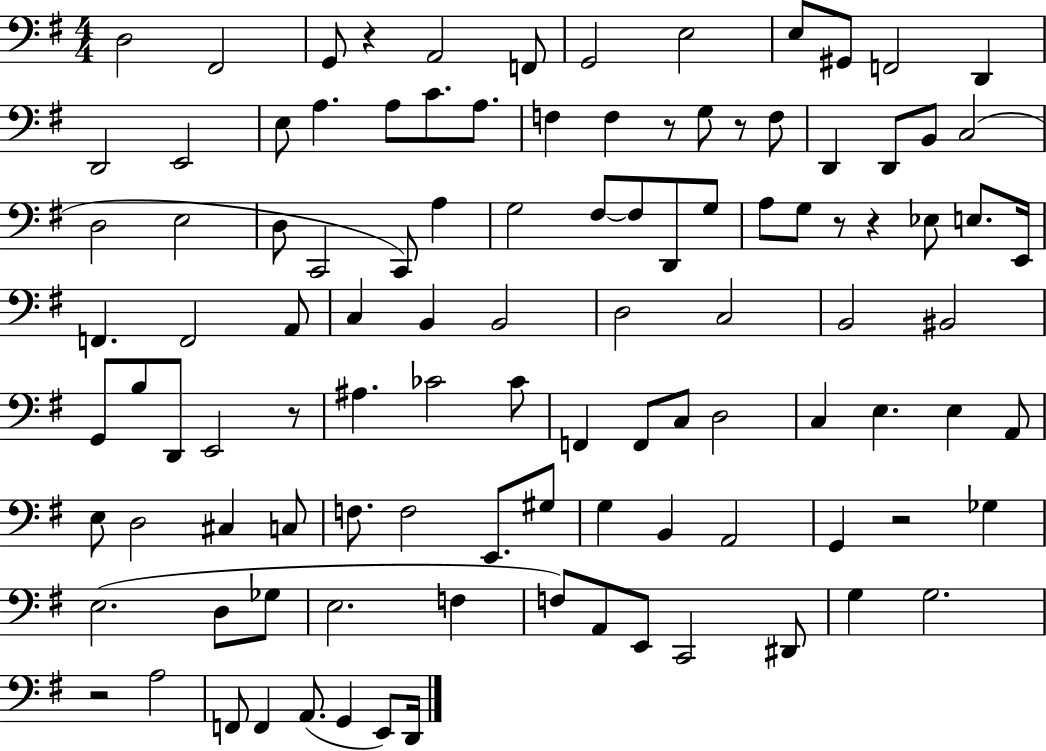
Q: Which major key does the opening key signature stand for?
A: G major